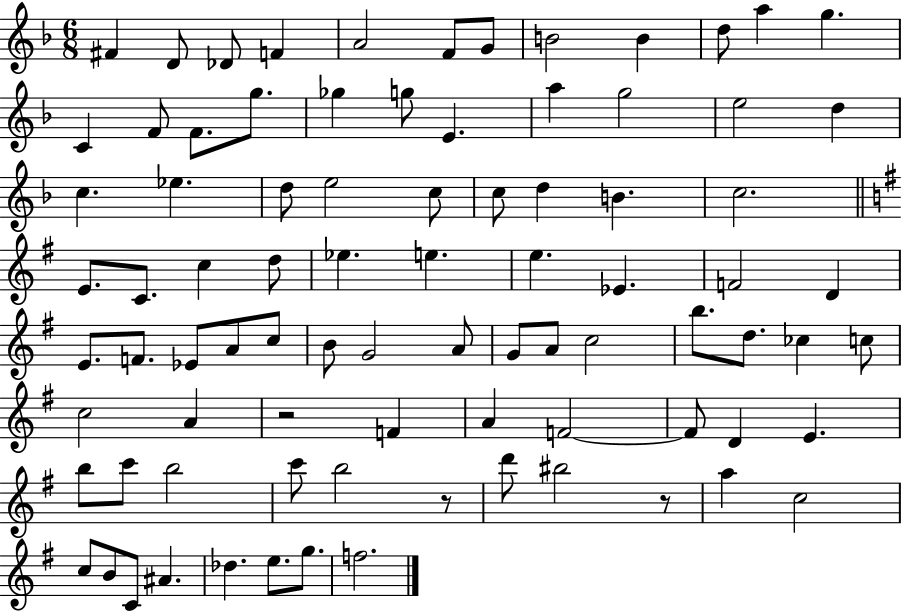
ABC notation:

X:1
T:
M:6/8
L:1/8
K:F
^F2 D _D =F2 | A4 F G | =B4 =B2 | d a2 g3 |
C2 F F3/2 g3/2 | _g2 =g E3 | a2 g4 | e4 d2 |
c3 _e3 | d e4 c | c d2 =B3 | c6 ||
K:Em
E3/2 C3/2 c2 d | _e3 =e3 | e3 _E3 | =F4 D2 |
E3/2 =F3/2 _E A c | B G4 A | G A c4 | b3/2 d3/2 _c2 =c |
c4 A2 | z4 =F2 | A2 =F4- | =F D2 E3 |
b c' b4 | c' b4 z | d' ^b4 z | a2 c4 |
c B C ^A3 | _d3 e3/2 g3/2 | =f6 |]